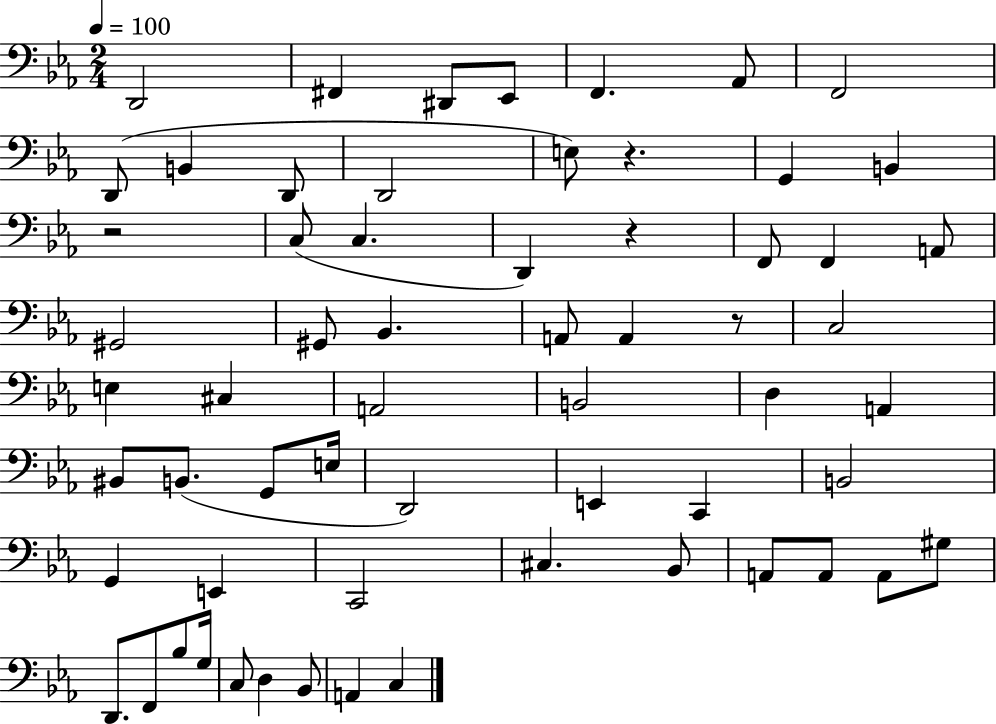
{
  \clef bass
  \numericTimeSignature
  \time 2/4
  \key ees \major
  \tempo 4 = 100
  d,2 | fis,4 dis,8 ees,8 | f,4. aes,8 | f,2 | \break d,8( b,4 d,8 | d,2 | e8) r4. | g,4 b,4 | \break r2 | c8( c4. | d,4) r4 | f,8 f,4 a,8 | \break gis,2 | gis,8 bes,4. | a,8 a,4 r8 | c2 | \break e4 cis4 | a,2 | b,2 | d4 a,4 | \break bis,8 b,8.( g,8 e16 | d,2) | e,4 c,4 | b,2 | \break g,4 e,4 | c,2 | cis4. bes,8 | a,8 a,8 a,8 gis8 | \break d,8. f,8 bes8 g16 | c8 d4 bes,8 | a,4 c4 | \bar "|."
}